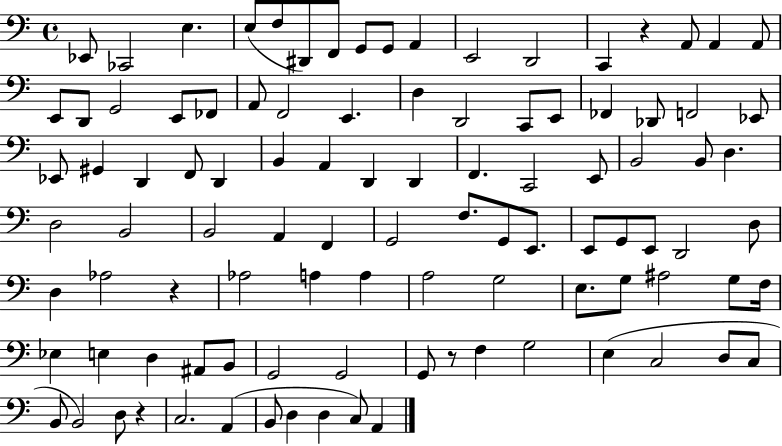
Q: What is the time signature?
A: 4/4